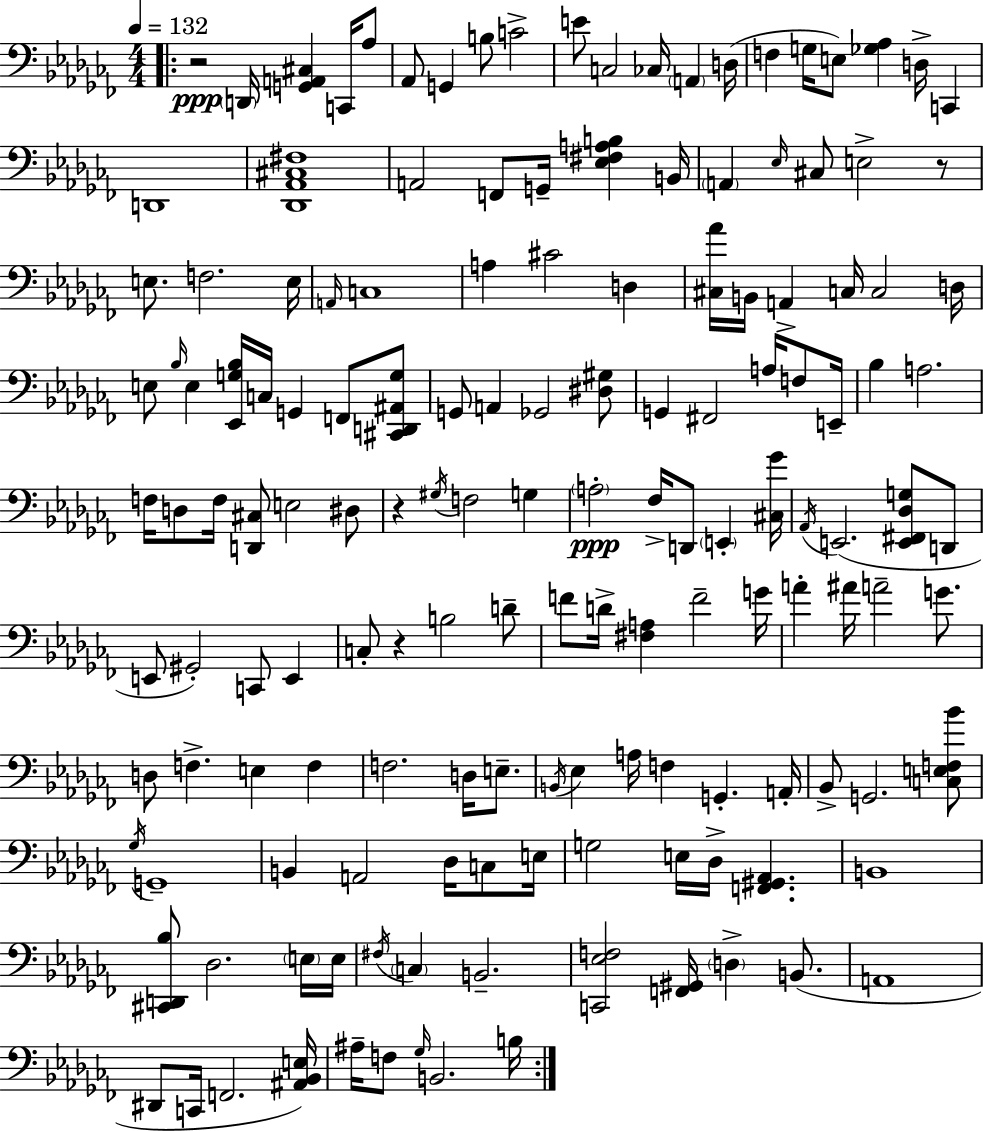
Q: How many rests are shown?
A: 4